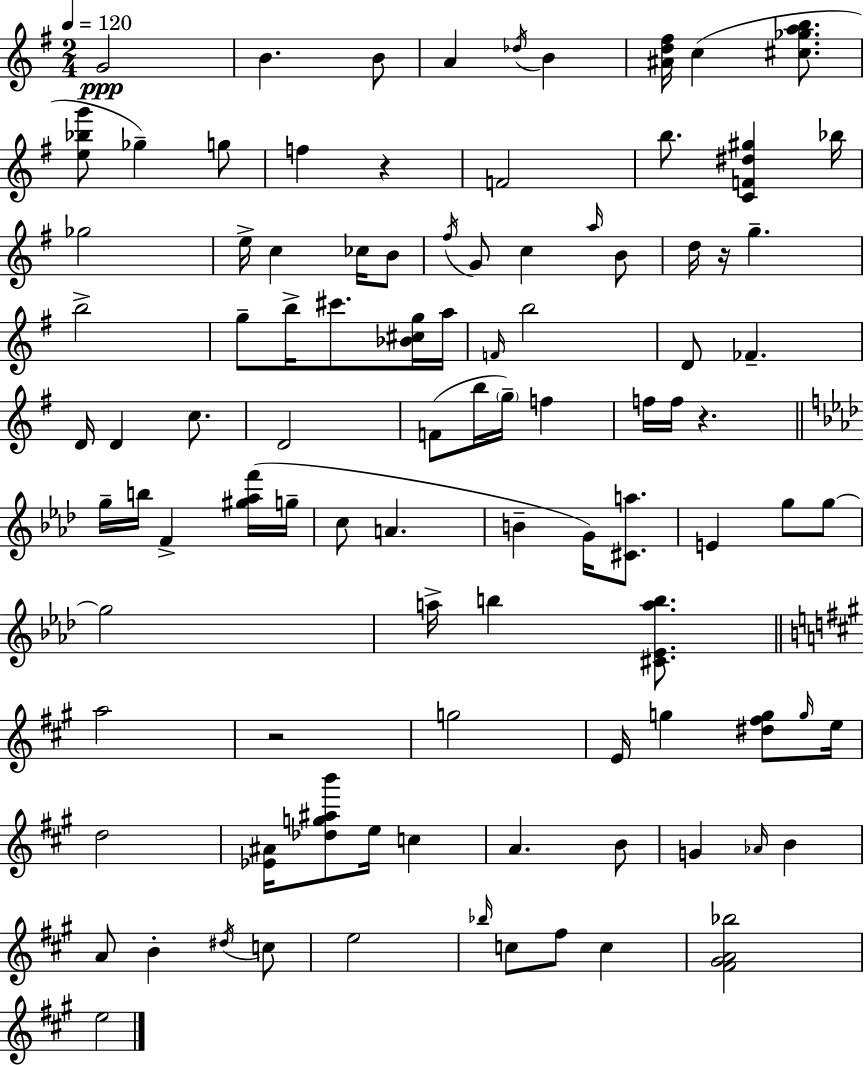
{
  \clef treble
  \numericTimeSignature
  \time 2/4
  \key e \minor
  \tempo 4 = 120
  g'2\ppp | b'4. b'8 | a'4 \acciaccatura { des''16 } b'4 | <ais' d'' fis''>16 c''4( <cis'' ges'' a'' b''>8. | \break <e'' bes'' g'''>8 ges''4--) g''8 | f''4 r4 | f'2 | b''8. <c' f' dis'' gis''>4 bes''16 | \break ges''2 | e''16-> c''4 ces''16 b'8 | \acciaccatura { fis''16 } g'8 c''4 \grace { a''16 } b'8 | d''16 r16 g''4.-- | \break b''2-> | g''8-- b''16-> cis'''8. <bes' cis'' g''>16 a''16 | \grace { f'16 } b''2 | d'8 fes'4.-- | \break d'16 d'4 c''8. | d'2 | f'8( b''16 \parenthesize g''16--) f''4 | f''16 f''16 r4. | \break \bar "||" \break \key aes \major g''16-- b''16 f'4-> <gis'' aes'' f'''>16( g''16-- | c''8 a'4. | b'4-- g'16) <cis' a''>8. | e'4 g''8 g''8~ | \break g''2 | a''16-> b''4 <cis' ees' a'' b''>8. | \bar "||" \break \key a \major a''2 | r2 | g''2 | e'16 g''4 <dis'' fis'' g''>8 \grace { g''16 } e''16 | \break d''2 | <ees' ais'>16 <des'' g'' ais'' b'''>8 e''16 c''4 | a'4. b'8 | g'4 \grace { aes'16 } b'4 | \break a'8 b'4-. \acciaccatura { dis''16 } c''8 | e''2 | \grace { bes''16 } c''8 fis''8 c''4 | <fis' gis' a' bes''>2 | \break e''2 | \bar "|."
}